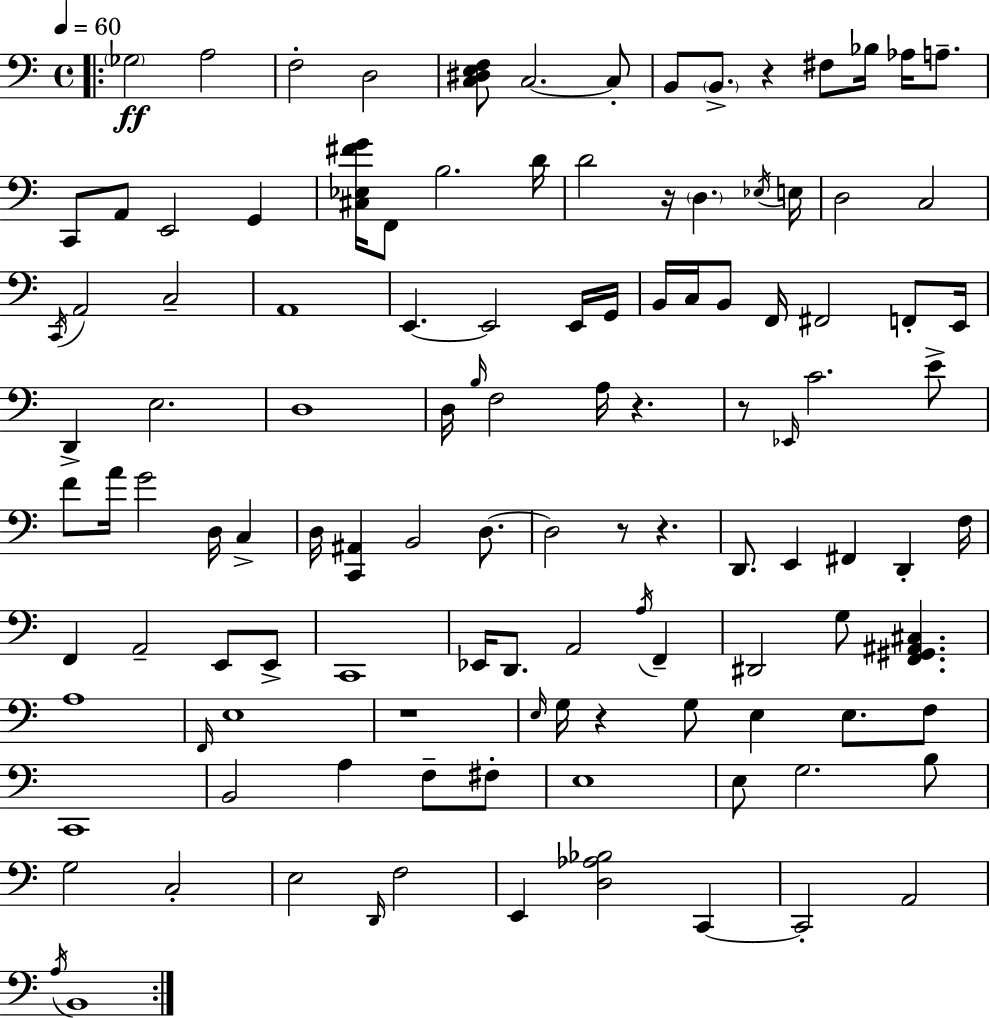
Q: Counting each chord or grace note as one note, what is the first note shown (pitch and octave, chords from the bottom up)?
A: Gb3